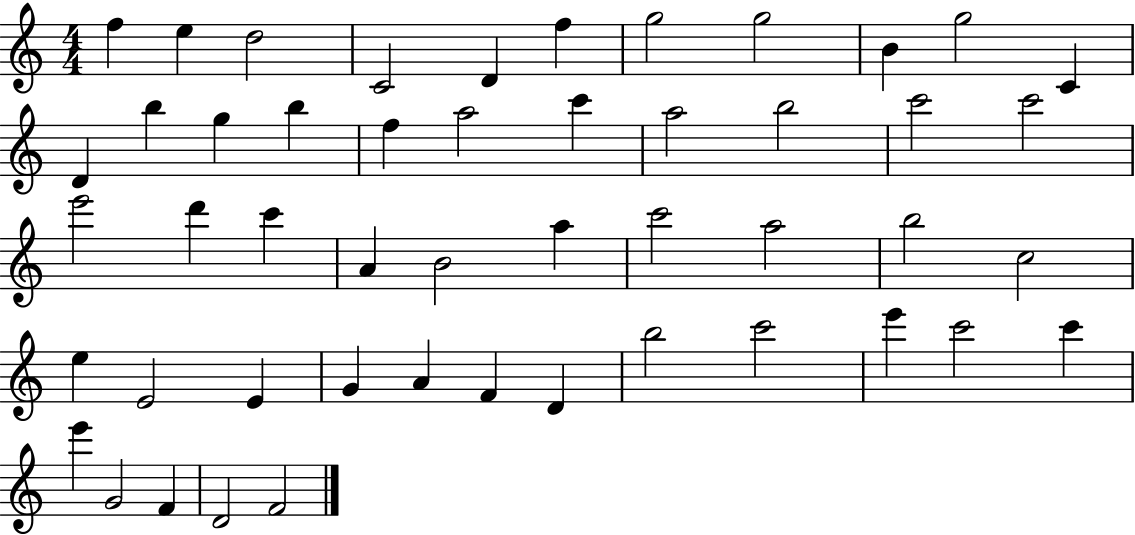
F5/q E5/q D5/h C4/h D4/q F5/q G5/h G5/h B4/q G5/h C4/q D4/q B5/q G5/q B5/q F5/q A5/h C6/q A5/h B5/h C6/h C6/h E6/h D6/q C6/q A4/q B4/h A5/q C6/h A5/h B5/h C5/h E5/q E4/h E4/q G4/q A4/q F4/q D4/q B5/h C6/h E6/q C6/h C6/q E6/q G4/h F4/q D4/h F4/h